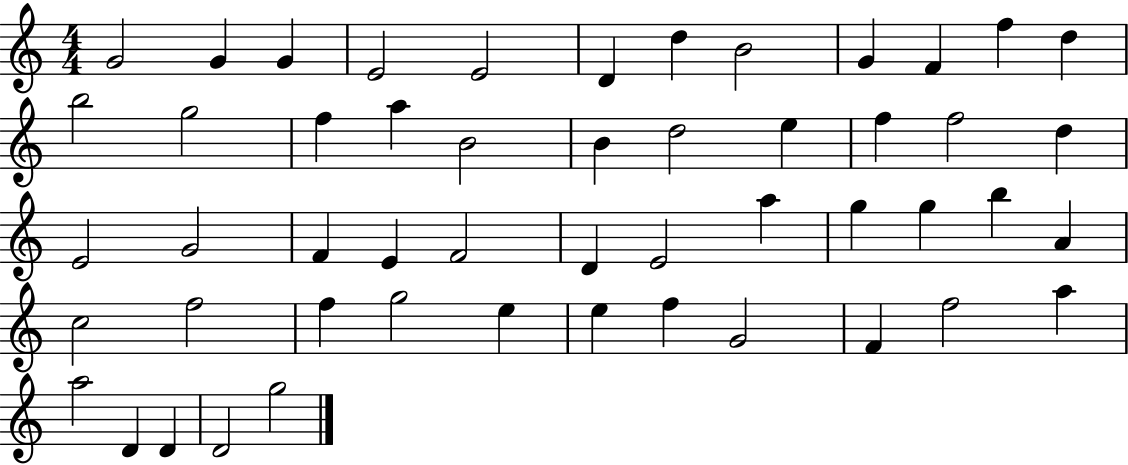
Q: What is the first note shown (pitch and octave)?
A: G4